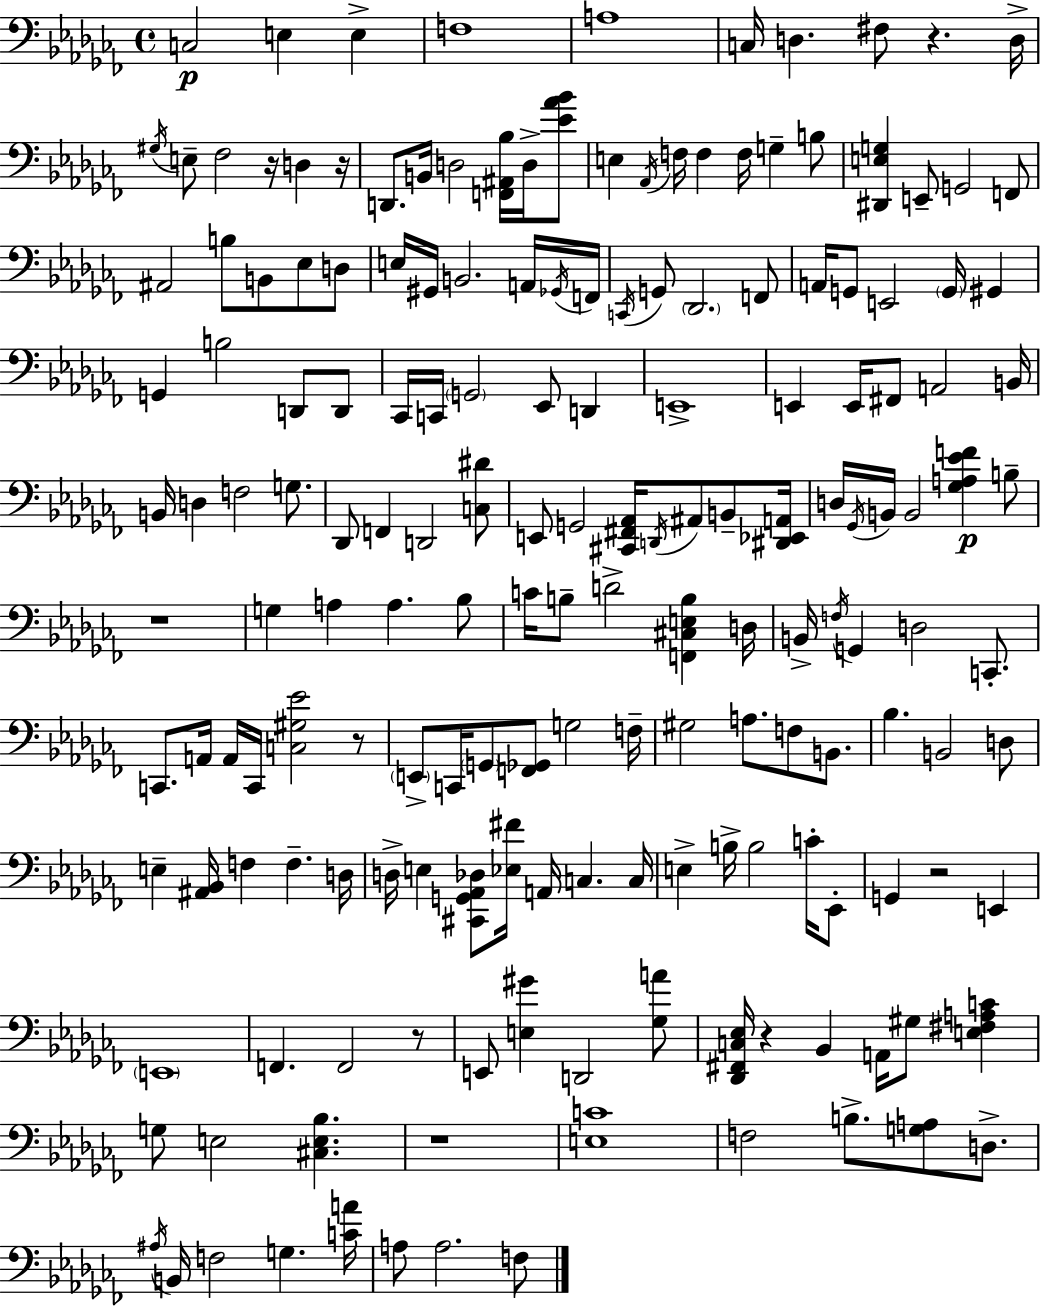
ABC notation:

X:1
T:
M:C
L:1/8
K:Abm clef=bass
!p!=C,4 =E,2 !accent!=E,2 | =F,8 | =A,8 | =C,/2 =D,3 ^F, z3 !accent!=D,/2 |
{/^G,/2} !tenuto!=E, F,4 z/2 =D,2 z/2 | =D,,3/2 =B,,/2 =D,4 [=F,,^A,,_B,]/2 !accent!=D,/2 [E_A_B] | =E,2 {/A,,/2} =F,/2 =F,2 =F,/2 !tenuto!=G,2 =B, | [^D,,=E,=G,]2 !tenuto!=E,, =G,,4 =F,, |
^A,,4 =B, =B,, E, =D, | =E,/2 ^G,,/2 =B,,6 =A,,/2 {/_G,,/2} =F,,/2 | {/=C,,/2} =G,, D,,6 =F,, | =A,,/2 =G,, =E,,4 =G,,/2 ^G,,2 |
=G,,2 =B,4 =D,, =D,, | C,,/2 =C,,/2 =G,,4 E,, =D,,2 | !accent!=E,,8 | =E,,2 =E,,/2 ^F,, =A,,4 =B,,/2 |
=B,,/2 =D,2 =F,4 =G,3/2 | D,, =F,,2 =D,,4 [=C,^D] | =E,, =G,,4 [^C,,^F,,A,,]/2 {/=D,,/2} ^A,, !tenuto!=B,, [^D,,_E,,=A,,]/2 | =D,/2 {/G,,/2} =B,,/2 =B,,4 !p![G,=A,E=F]2 !tenuto!=B, |
z8 | =G,2 =A,2 =A,3 B, | =C/2 !tenuto!=B, !accent!=D4 [=F,,^C,=E,=B,]2 =D,/2 | !accent!=B,,/2 {/=F,/2} =G,,2 =D,4 .=C,,3/2 |
=C,,3/2 =A,,/2 =A,,/2 =C,,/2 [=C,^G,E]4 z | !accent!=E,, =C,,/2 =G,, [=F,,_G,,] =G,4 !tenuto!=F,/2 | ^G,4 =A,3/2 =F, =B,,3/2 | B,3 =B,,4 =D, |
!tenuto!=E,2 [^A,,B,,]/2 =F,2 !tenuto!=F,3 =D,/2 | !accent!=D,/2 =E,2 [^C,,=G,,A,,_D,] [_E,^F]/2 =A,,/2 =C,3 =C,/2 | !accent!=E,2 !accent!=B,/2 =B,4 .=C/2 ._E,, | =G,,2 z4 =E,,2 |
=E,,8 | =F,,3 =F,,4 z | =E,, [=E,^G]2 =D,,4 [_G,=A] | [D,,^F,,=C,E,]/2 z2 B,,2 =A,,/2 ^G, [=E,^F,=A,=C]2 |
=G, =E,4 [^C,=E,B,]3 | z8 | [=E,=C]8 | =F,4 !accent!=B,3/2 [=G,=A,] !accent!=D,3/2 |
{/^A,/2} =B,,/2 =F,4 =G,3 [=C=A]/2 | =A, =A,6 =F, |]